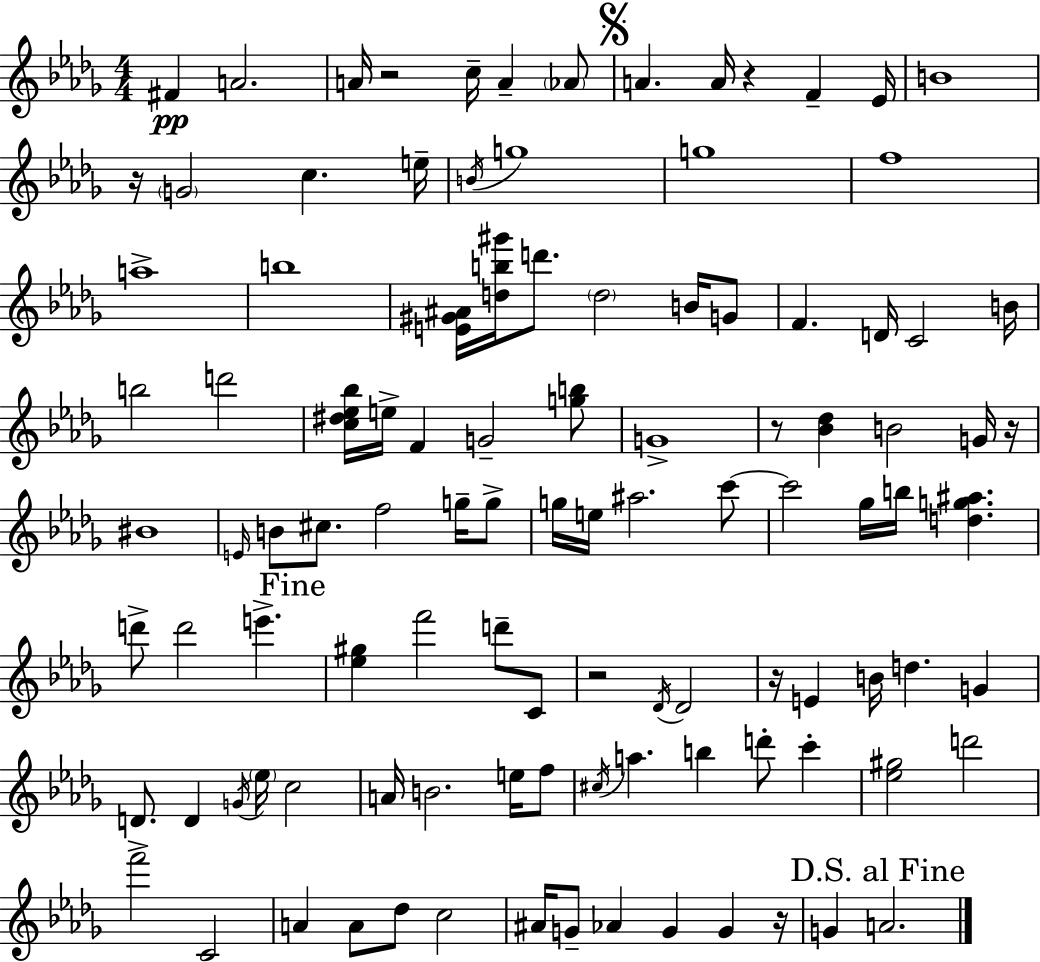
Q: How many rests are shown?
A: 8